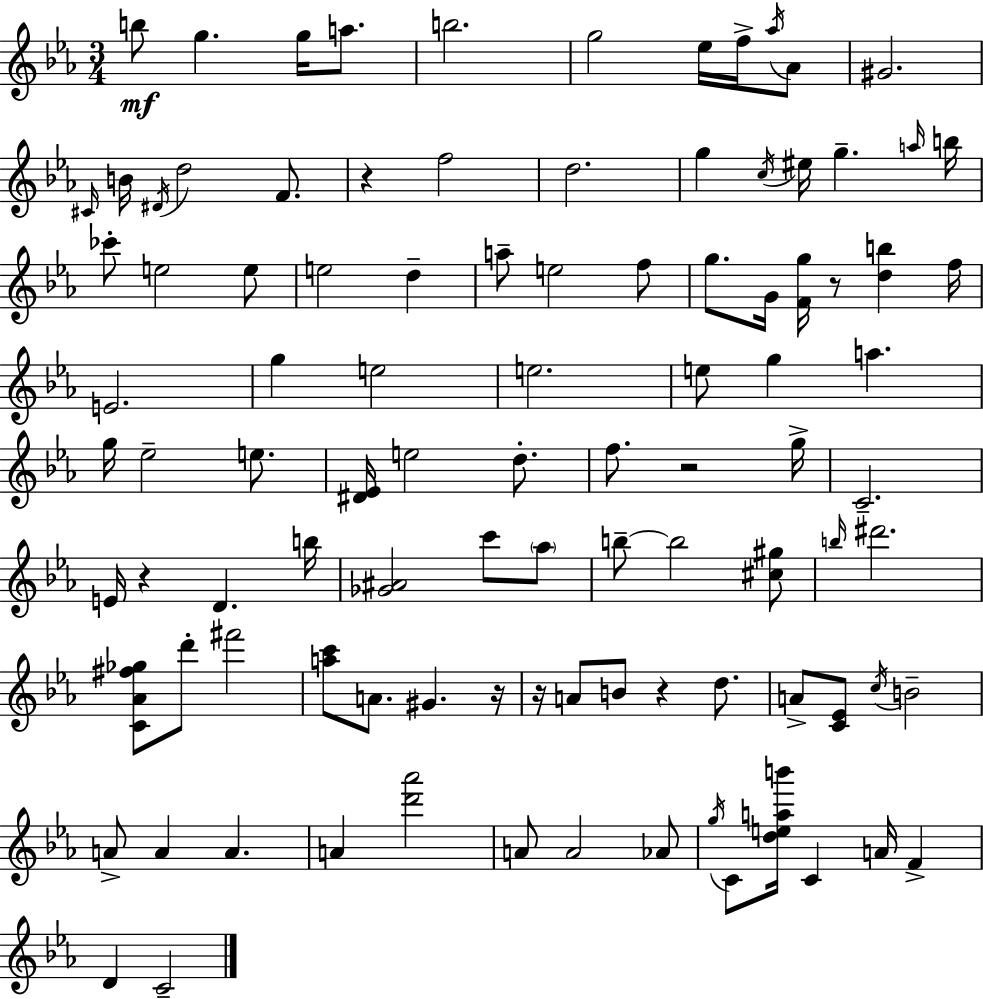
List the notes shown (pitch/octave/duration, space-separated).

B5/e G5/q. G5/s A5/e. B5/h. G5/h Eb5/s F5/s {Ab5/s} Ab4/e G#4/h. {C#4/s} B4/s {D#4/s} D5/h F4/e. R/q F5/h D5/h. G5/q {C5/s} E#5/s G5/q. {A5/s} B5/s Cb6/e E5/h E5/e E5/h D5/q A5/e E5/h F5/e G5/e. G4/s [F4,G5]/s R/e [D5,B5]/q F5/s E4/h. G5/q E5/h E5/h. E5/e G5/q A5/q. G5/s Eb5/h E5/e. [D#4,Eb4]/s E5/h D5/e. F5/e. R/h G5/s C4/h. E4/s R/q D4/q. B5/s [Gb4,A#4]/h C6/e Ab5/e B5/e B5/h [C#5,G#5]/e {B5/s} D#6/h. [C4,Ab4,F#5,Gb5]/e D6/e F#6/h [A5,C6]/e A4/e. G#4/q. R/s R/s A4/e B4/e R/q D5/e. A4/e [C4,Eb4]/e {C5/s} B4/h A4/e A4/q A4/q. A4/q [D6,Ab6]/h A4/e A4/h Ab4/e {G5/s} C4/e [D5,E5,A5,B6]/s C4/q A4/s F4/q D4/q C4/h